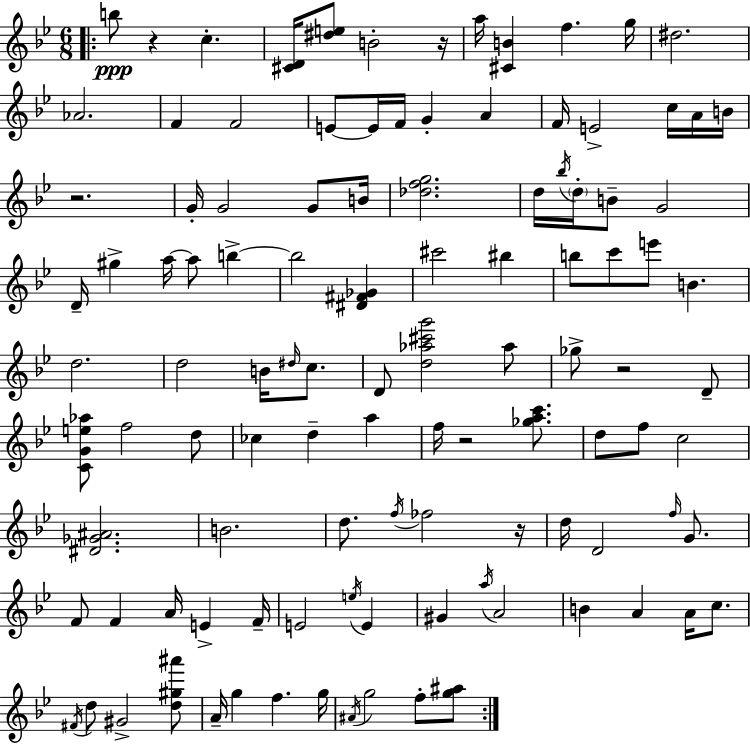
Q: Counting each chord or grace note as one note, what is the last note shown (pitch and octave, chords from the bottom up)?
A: [G5,A#5]